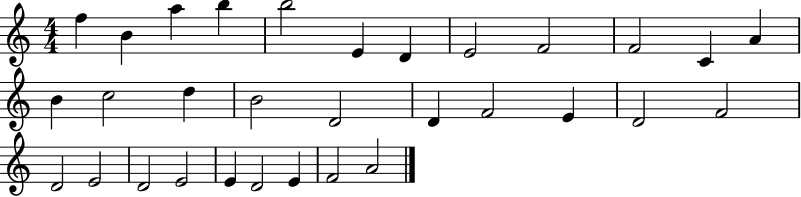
{
  \clef treble
  \numericTimeSignature
  \time 4/4
  \key c \major
  f''4 b'4 a''4 b''4 | b''2 e'4 d'4 | e'2 f'2 | f'2 c'4 a'4 | \break b'4 c''2 d''4 | b'2 d'2 | d'4 f'2 e'4 | d'2 f'2 | \break d'2 e'2 | d'2 e'2 | e'4 d'2 e'4 | f'2 a'2 | \break \bar "|."
}